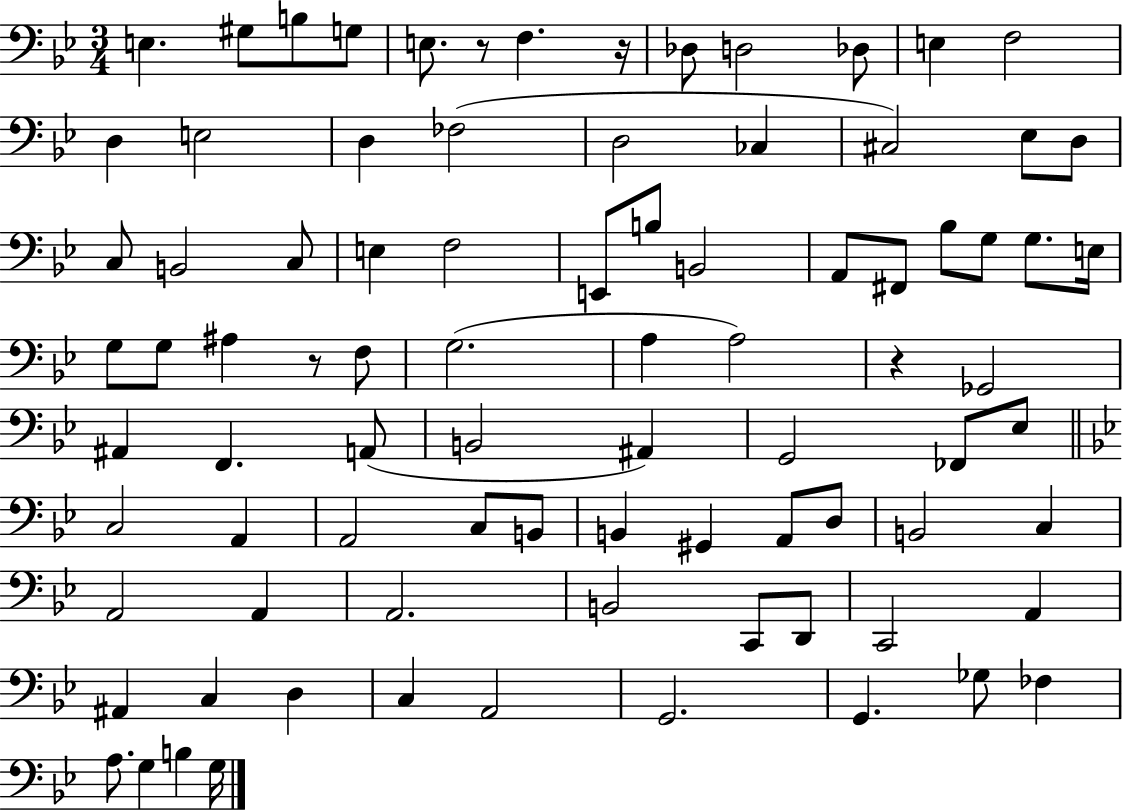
E3/q. G#3/e B3/e G3/e E3/e. R/e F3/q. R/s Db3/e D3/h Db3/e E3/q F3/h D3/q E3/h D3/q Fb3/h D3/h Cb3/q C#3/h Eb3/e D3/e C3/e B2/h C3/e E3/q F3/h E2/e B3/e B2/h A2/e F#2/e Bb3/e G3/e G3/e. E3/s G3/e G3/e A#3/q R/e F3/e G3/h. A3/q A3/h R/q Gb2/h A#2/q F2/q. A2/e B2/h A#2/q G2/h Fb2/e Eb3/e C3/h A2/q A2/h C3/e B2/e B2/q G#2/q A2/e D3/e B2/h C3/q A2/h A2/q A2/h. B2/h C2/e D2/e C2/h A2/q A#2/q C3/q D3/q C3/q A2/h G2/h. G2/q. Gb3/e Fb3/q A3/e. G3/q B3/q G3/s